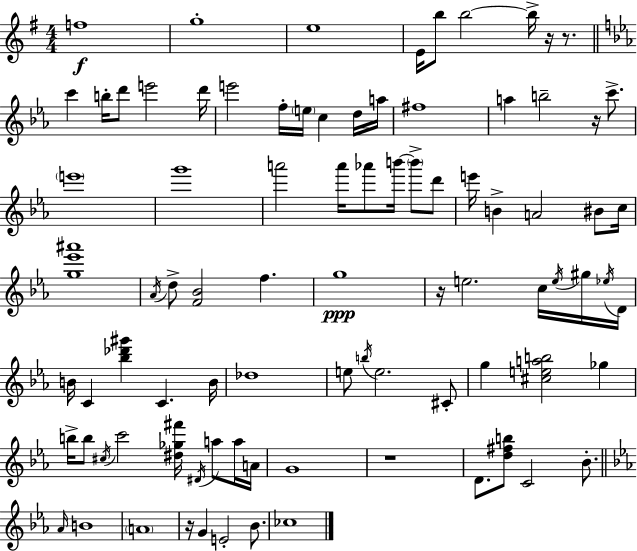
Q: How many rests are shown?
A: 6